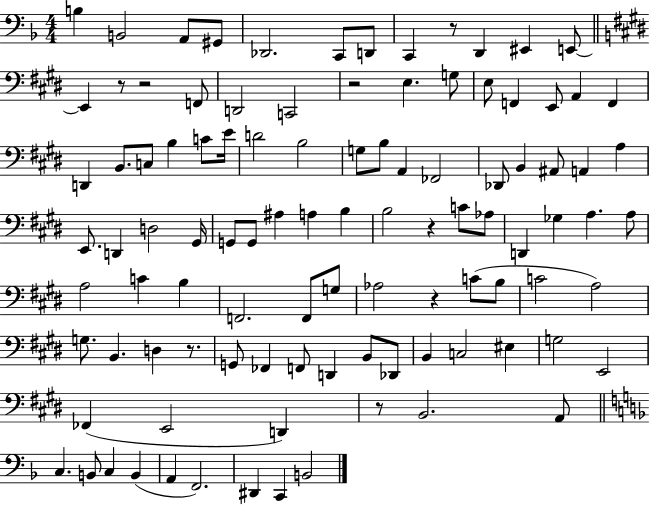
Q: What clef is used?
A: bass